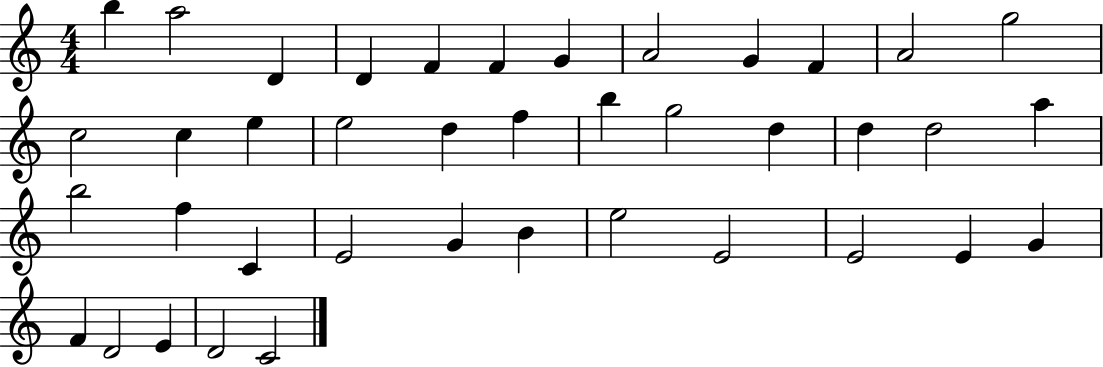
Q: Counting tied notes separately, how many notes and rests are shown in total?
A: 40